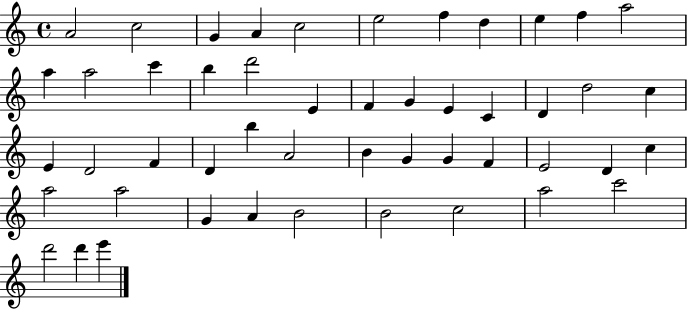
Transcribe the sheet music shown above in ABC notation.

X:1
T:
M:C
L:1/8
K:C
A4 c4 | G2 A2 c4 | e4 f2 d2 | e2 f2 a4 |
a2 a4 c'2 | b2 d'4 E2 | F2 G2 E2 C2 | D2 d4 c2 |
E2 D4 F2 | D2 b2 A4 | B2 G2 G2 F2 | E4 D2 c2 |
a4 a4 | G2 A2 B4 | B4 c4 | a4 c'4 |
d'4 d'2 e'2 |]